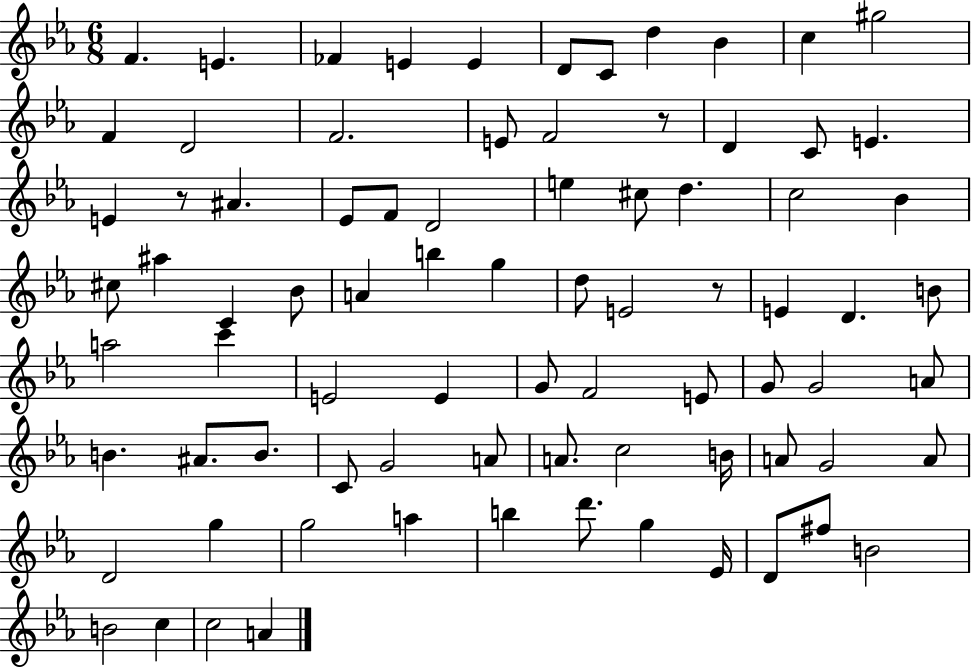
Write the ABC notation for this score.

X:1
T:
M:6/8
L:1/8
K:Eb
F3 =E3 | _F2 =E2 =E2 | D C d2 B2 | c2 ^g4 |
F2 D4 | F6 | =E F4 z | D2 C =E3 |
=E2 z ^A3 | E F D4 | =e2 ^c d3 | c4 B2 |
^c ^a2 =C2 B | =A2 =b2 g2 | d =E4 z | =E2 D3 =B |
=a4 c'2 | =E4 =E2 | G F4 =E | G G4 =A |
=B3 ^A3/2 =B3/2 | C G4 =A | =A3/2 c4 =B/2 | =A G4 =A |
D4 g2 | g4 =a2 | =b2 d'3/2 g2 E/2 | D ^f =B4 |
=B4 c2 | c4 =A2 |]